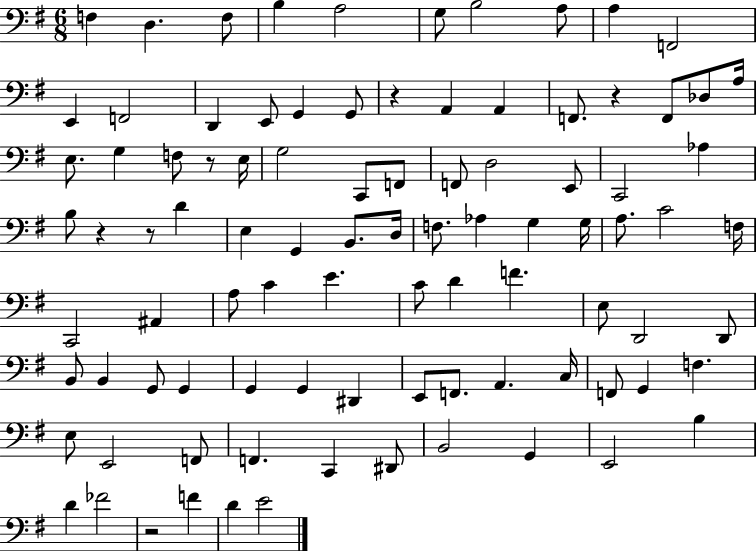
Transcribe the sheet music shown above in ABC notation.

X:1
T:
M:6/8
L:1/8
K:G clef=bass
=F,2 D,3 =F, | B,2 A,4 | G, B,4 A, | A,2 =F,,4 |
E,,2 =F,,4 | D,,2 E,, G,,2 G,, | z2 A,,2 A,,2 | =F,,3/2 z2 =F,, _D, A,/2 |
E,3/2 G,2 =F, z E,/2 | G,4 C,, =F,, | =F,, D,4 E,, | C,,4 _A,2 |
B, z2 z D2 | E,2 G,,2 B,,3/2 D,/2 | =F,3/2 _A,2 G,2 G,/2 | A,3/2 C4 =F,/2 |
C,,4 ^A,,2 | A, C2 E3 | C D2 =F3 | E, D,,4 D,, |
B,, B,,2 G,, G,,2 | G,,2 G,,2 ^D,,2 | E,, =F,,3/2 A,,3 C,/2 | =F,, G,,2 =F,3 |
E, E,,4 =F,, | =F,,3 C,,2 ^D,, | B,,4 G,,2 | E,,4 B,2 |
D2 _F4 | z4 =F2 | D2 E4 |]